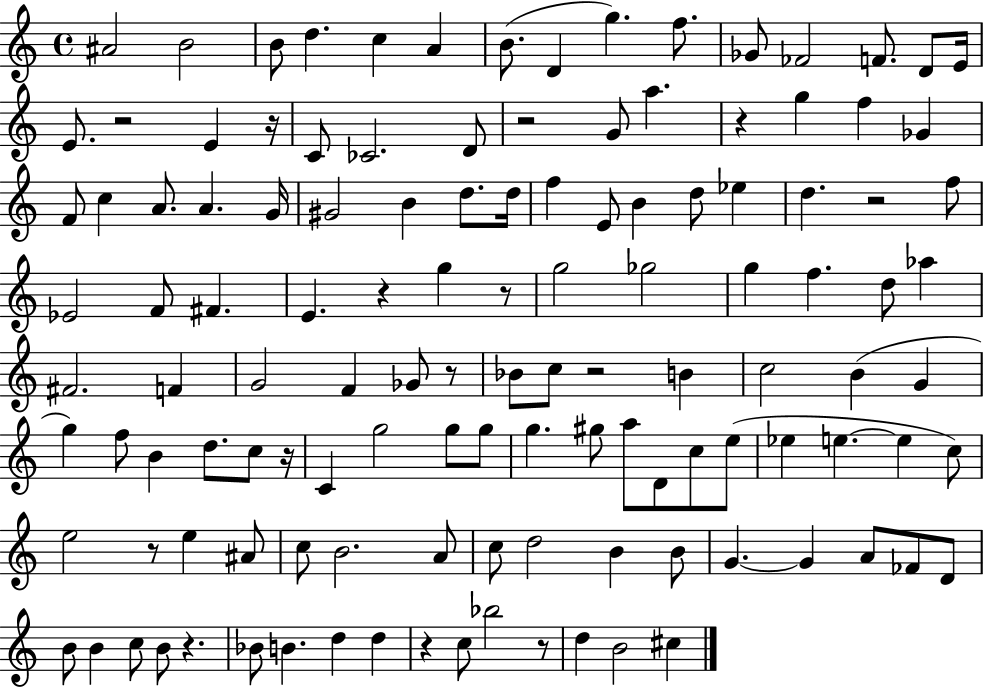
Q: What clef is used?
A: treble